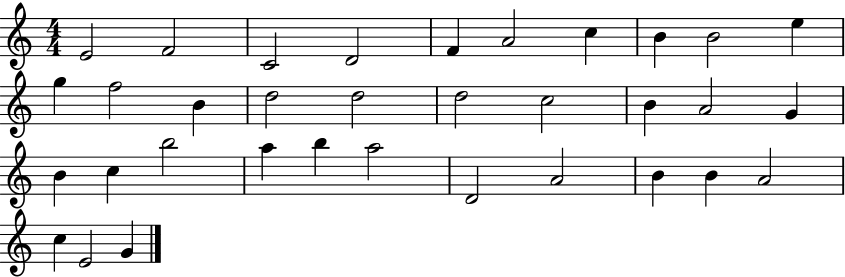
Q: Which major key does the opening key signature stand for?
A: C major